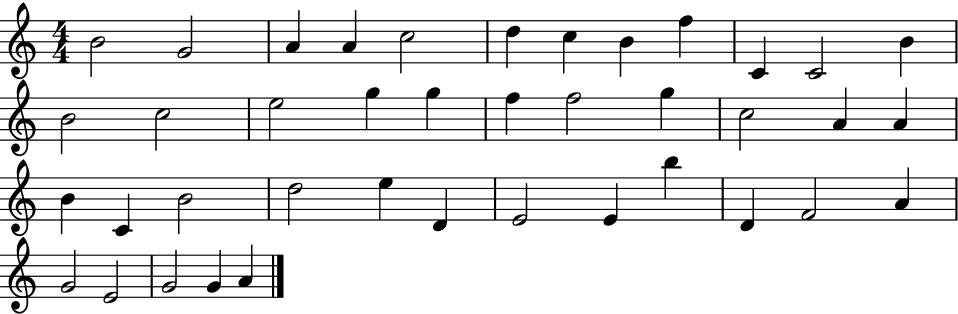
{
  \clef treble
  \numericTimeSignature
  \time 4/4
  \key c \major
  b'2 g'2 | a'4 a'4 c''2 | d''4 c''4 b'4 f''4 | c'4 c'2 b'4 | \break b'2 c''2 | e''2 g''4 g''4 | f''4 f''2 g''4 | c''2 a'4 a'4 | \break b'4 c'4 b'2 | d''2 e''4 d'4 | e'2 e'4 b''4 | d'4 f'2 a'4 | \break g'2 e'2 | g'2 g'4 a'4 | \bar "|."
}